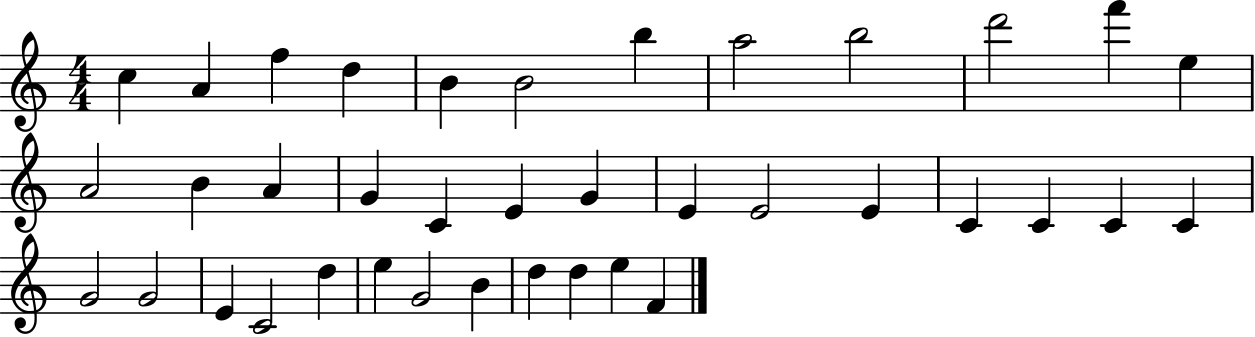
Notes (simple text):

C5/q A4/q F5/q D5/q B4/q B4/h B5/q A5/h B5/h D6/h F6/q E5/q A4/h B4/q A4/q G4/q C4/q E4/q G4/q E4/q E4/h E4/q C4/q C4/q C4/q C4/q G4/h G4/h E4/q C4/h D5/q E5/q G4/h B4/q D5/q D5/q E5/q F4/q